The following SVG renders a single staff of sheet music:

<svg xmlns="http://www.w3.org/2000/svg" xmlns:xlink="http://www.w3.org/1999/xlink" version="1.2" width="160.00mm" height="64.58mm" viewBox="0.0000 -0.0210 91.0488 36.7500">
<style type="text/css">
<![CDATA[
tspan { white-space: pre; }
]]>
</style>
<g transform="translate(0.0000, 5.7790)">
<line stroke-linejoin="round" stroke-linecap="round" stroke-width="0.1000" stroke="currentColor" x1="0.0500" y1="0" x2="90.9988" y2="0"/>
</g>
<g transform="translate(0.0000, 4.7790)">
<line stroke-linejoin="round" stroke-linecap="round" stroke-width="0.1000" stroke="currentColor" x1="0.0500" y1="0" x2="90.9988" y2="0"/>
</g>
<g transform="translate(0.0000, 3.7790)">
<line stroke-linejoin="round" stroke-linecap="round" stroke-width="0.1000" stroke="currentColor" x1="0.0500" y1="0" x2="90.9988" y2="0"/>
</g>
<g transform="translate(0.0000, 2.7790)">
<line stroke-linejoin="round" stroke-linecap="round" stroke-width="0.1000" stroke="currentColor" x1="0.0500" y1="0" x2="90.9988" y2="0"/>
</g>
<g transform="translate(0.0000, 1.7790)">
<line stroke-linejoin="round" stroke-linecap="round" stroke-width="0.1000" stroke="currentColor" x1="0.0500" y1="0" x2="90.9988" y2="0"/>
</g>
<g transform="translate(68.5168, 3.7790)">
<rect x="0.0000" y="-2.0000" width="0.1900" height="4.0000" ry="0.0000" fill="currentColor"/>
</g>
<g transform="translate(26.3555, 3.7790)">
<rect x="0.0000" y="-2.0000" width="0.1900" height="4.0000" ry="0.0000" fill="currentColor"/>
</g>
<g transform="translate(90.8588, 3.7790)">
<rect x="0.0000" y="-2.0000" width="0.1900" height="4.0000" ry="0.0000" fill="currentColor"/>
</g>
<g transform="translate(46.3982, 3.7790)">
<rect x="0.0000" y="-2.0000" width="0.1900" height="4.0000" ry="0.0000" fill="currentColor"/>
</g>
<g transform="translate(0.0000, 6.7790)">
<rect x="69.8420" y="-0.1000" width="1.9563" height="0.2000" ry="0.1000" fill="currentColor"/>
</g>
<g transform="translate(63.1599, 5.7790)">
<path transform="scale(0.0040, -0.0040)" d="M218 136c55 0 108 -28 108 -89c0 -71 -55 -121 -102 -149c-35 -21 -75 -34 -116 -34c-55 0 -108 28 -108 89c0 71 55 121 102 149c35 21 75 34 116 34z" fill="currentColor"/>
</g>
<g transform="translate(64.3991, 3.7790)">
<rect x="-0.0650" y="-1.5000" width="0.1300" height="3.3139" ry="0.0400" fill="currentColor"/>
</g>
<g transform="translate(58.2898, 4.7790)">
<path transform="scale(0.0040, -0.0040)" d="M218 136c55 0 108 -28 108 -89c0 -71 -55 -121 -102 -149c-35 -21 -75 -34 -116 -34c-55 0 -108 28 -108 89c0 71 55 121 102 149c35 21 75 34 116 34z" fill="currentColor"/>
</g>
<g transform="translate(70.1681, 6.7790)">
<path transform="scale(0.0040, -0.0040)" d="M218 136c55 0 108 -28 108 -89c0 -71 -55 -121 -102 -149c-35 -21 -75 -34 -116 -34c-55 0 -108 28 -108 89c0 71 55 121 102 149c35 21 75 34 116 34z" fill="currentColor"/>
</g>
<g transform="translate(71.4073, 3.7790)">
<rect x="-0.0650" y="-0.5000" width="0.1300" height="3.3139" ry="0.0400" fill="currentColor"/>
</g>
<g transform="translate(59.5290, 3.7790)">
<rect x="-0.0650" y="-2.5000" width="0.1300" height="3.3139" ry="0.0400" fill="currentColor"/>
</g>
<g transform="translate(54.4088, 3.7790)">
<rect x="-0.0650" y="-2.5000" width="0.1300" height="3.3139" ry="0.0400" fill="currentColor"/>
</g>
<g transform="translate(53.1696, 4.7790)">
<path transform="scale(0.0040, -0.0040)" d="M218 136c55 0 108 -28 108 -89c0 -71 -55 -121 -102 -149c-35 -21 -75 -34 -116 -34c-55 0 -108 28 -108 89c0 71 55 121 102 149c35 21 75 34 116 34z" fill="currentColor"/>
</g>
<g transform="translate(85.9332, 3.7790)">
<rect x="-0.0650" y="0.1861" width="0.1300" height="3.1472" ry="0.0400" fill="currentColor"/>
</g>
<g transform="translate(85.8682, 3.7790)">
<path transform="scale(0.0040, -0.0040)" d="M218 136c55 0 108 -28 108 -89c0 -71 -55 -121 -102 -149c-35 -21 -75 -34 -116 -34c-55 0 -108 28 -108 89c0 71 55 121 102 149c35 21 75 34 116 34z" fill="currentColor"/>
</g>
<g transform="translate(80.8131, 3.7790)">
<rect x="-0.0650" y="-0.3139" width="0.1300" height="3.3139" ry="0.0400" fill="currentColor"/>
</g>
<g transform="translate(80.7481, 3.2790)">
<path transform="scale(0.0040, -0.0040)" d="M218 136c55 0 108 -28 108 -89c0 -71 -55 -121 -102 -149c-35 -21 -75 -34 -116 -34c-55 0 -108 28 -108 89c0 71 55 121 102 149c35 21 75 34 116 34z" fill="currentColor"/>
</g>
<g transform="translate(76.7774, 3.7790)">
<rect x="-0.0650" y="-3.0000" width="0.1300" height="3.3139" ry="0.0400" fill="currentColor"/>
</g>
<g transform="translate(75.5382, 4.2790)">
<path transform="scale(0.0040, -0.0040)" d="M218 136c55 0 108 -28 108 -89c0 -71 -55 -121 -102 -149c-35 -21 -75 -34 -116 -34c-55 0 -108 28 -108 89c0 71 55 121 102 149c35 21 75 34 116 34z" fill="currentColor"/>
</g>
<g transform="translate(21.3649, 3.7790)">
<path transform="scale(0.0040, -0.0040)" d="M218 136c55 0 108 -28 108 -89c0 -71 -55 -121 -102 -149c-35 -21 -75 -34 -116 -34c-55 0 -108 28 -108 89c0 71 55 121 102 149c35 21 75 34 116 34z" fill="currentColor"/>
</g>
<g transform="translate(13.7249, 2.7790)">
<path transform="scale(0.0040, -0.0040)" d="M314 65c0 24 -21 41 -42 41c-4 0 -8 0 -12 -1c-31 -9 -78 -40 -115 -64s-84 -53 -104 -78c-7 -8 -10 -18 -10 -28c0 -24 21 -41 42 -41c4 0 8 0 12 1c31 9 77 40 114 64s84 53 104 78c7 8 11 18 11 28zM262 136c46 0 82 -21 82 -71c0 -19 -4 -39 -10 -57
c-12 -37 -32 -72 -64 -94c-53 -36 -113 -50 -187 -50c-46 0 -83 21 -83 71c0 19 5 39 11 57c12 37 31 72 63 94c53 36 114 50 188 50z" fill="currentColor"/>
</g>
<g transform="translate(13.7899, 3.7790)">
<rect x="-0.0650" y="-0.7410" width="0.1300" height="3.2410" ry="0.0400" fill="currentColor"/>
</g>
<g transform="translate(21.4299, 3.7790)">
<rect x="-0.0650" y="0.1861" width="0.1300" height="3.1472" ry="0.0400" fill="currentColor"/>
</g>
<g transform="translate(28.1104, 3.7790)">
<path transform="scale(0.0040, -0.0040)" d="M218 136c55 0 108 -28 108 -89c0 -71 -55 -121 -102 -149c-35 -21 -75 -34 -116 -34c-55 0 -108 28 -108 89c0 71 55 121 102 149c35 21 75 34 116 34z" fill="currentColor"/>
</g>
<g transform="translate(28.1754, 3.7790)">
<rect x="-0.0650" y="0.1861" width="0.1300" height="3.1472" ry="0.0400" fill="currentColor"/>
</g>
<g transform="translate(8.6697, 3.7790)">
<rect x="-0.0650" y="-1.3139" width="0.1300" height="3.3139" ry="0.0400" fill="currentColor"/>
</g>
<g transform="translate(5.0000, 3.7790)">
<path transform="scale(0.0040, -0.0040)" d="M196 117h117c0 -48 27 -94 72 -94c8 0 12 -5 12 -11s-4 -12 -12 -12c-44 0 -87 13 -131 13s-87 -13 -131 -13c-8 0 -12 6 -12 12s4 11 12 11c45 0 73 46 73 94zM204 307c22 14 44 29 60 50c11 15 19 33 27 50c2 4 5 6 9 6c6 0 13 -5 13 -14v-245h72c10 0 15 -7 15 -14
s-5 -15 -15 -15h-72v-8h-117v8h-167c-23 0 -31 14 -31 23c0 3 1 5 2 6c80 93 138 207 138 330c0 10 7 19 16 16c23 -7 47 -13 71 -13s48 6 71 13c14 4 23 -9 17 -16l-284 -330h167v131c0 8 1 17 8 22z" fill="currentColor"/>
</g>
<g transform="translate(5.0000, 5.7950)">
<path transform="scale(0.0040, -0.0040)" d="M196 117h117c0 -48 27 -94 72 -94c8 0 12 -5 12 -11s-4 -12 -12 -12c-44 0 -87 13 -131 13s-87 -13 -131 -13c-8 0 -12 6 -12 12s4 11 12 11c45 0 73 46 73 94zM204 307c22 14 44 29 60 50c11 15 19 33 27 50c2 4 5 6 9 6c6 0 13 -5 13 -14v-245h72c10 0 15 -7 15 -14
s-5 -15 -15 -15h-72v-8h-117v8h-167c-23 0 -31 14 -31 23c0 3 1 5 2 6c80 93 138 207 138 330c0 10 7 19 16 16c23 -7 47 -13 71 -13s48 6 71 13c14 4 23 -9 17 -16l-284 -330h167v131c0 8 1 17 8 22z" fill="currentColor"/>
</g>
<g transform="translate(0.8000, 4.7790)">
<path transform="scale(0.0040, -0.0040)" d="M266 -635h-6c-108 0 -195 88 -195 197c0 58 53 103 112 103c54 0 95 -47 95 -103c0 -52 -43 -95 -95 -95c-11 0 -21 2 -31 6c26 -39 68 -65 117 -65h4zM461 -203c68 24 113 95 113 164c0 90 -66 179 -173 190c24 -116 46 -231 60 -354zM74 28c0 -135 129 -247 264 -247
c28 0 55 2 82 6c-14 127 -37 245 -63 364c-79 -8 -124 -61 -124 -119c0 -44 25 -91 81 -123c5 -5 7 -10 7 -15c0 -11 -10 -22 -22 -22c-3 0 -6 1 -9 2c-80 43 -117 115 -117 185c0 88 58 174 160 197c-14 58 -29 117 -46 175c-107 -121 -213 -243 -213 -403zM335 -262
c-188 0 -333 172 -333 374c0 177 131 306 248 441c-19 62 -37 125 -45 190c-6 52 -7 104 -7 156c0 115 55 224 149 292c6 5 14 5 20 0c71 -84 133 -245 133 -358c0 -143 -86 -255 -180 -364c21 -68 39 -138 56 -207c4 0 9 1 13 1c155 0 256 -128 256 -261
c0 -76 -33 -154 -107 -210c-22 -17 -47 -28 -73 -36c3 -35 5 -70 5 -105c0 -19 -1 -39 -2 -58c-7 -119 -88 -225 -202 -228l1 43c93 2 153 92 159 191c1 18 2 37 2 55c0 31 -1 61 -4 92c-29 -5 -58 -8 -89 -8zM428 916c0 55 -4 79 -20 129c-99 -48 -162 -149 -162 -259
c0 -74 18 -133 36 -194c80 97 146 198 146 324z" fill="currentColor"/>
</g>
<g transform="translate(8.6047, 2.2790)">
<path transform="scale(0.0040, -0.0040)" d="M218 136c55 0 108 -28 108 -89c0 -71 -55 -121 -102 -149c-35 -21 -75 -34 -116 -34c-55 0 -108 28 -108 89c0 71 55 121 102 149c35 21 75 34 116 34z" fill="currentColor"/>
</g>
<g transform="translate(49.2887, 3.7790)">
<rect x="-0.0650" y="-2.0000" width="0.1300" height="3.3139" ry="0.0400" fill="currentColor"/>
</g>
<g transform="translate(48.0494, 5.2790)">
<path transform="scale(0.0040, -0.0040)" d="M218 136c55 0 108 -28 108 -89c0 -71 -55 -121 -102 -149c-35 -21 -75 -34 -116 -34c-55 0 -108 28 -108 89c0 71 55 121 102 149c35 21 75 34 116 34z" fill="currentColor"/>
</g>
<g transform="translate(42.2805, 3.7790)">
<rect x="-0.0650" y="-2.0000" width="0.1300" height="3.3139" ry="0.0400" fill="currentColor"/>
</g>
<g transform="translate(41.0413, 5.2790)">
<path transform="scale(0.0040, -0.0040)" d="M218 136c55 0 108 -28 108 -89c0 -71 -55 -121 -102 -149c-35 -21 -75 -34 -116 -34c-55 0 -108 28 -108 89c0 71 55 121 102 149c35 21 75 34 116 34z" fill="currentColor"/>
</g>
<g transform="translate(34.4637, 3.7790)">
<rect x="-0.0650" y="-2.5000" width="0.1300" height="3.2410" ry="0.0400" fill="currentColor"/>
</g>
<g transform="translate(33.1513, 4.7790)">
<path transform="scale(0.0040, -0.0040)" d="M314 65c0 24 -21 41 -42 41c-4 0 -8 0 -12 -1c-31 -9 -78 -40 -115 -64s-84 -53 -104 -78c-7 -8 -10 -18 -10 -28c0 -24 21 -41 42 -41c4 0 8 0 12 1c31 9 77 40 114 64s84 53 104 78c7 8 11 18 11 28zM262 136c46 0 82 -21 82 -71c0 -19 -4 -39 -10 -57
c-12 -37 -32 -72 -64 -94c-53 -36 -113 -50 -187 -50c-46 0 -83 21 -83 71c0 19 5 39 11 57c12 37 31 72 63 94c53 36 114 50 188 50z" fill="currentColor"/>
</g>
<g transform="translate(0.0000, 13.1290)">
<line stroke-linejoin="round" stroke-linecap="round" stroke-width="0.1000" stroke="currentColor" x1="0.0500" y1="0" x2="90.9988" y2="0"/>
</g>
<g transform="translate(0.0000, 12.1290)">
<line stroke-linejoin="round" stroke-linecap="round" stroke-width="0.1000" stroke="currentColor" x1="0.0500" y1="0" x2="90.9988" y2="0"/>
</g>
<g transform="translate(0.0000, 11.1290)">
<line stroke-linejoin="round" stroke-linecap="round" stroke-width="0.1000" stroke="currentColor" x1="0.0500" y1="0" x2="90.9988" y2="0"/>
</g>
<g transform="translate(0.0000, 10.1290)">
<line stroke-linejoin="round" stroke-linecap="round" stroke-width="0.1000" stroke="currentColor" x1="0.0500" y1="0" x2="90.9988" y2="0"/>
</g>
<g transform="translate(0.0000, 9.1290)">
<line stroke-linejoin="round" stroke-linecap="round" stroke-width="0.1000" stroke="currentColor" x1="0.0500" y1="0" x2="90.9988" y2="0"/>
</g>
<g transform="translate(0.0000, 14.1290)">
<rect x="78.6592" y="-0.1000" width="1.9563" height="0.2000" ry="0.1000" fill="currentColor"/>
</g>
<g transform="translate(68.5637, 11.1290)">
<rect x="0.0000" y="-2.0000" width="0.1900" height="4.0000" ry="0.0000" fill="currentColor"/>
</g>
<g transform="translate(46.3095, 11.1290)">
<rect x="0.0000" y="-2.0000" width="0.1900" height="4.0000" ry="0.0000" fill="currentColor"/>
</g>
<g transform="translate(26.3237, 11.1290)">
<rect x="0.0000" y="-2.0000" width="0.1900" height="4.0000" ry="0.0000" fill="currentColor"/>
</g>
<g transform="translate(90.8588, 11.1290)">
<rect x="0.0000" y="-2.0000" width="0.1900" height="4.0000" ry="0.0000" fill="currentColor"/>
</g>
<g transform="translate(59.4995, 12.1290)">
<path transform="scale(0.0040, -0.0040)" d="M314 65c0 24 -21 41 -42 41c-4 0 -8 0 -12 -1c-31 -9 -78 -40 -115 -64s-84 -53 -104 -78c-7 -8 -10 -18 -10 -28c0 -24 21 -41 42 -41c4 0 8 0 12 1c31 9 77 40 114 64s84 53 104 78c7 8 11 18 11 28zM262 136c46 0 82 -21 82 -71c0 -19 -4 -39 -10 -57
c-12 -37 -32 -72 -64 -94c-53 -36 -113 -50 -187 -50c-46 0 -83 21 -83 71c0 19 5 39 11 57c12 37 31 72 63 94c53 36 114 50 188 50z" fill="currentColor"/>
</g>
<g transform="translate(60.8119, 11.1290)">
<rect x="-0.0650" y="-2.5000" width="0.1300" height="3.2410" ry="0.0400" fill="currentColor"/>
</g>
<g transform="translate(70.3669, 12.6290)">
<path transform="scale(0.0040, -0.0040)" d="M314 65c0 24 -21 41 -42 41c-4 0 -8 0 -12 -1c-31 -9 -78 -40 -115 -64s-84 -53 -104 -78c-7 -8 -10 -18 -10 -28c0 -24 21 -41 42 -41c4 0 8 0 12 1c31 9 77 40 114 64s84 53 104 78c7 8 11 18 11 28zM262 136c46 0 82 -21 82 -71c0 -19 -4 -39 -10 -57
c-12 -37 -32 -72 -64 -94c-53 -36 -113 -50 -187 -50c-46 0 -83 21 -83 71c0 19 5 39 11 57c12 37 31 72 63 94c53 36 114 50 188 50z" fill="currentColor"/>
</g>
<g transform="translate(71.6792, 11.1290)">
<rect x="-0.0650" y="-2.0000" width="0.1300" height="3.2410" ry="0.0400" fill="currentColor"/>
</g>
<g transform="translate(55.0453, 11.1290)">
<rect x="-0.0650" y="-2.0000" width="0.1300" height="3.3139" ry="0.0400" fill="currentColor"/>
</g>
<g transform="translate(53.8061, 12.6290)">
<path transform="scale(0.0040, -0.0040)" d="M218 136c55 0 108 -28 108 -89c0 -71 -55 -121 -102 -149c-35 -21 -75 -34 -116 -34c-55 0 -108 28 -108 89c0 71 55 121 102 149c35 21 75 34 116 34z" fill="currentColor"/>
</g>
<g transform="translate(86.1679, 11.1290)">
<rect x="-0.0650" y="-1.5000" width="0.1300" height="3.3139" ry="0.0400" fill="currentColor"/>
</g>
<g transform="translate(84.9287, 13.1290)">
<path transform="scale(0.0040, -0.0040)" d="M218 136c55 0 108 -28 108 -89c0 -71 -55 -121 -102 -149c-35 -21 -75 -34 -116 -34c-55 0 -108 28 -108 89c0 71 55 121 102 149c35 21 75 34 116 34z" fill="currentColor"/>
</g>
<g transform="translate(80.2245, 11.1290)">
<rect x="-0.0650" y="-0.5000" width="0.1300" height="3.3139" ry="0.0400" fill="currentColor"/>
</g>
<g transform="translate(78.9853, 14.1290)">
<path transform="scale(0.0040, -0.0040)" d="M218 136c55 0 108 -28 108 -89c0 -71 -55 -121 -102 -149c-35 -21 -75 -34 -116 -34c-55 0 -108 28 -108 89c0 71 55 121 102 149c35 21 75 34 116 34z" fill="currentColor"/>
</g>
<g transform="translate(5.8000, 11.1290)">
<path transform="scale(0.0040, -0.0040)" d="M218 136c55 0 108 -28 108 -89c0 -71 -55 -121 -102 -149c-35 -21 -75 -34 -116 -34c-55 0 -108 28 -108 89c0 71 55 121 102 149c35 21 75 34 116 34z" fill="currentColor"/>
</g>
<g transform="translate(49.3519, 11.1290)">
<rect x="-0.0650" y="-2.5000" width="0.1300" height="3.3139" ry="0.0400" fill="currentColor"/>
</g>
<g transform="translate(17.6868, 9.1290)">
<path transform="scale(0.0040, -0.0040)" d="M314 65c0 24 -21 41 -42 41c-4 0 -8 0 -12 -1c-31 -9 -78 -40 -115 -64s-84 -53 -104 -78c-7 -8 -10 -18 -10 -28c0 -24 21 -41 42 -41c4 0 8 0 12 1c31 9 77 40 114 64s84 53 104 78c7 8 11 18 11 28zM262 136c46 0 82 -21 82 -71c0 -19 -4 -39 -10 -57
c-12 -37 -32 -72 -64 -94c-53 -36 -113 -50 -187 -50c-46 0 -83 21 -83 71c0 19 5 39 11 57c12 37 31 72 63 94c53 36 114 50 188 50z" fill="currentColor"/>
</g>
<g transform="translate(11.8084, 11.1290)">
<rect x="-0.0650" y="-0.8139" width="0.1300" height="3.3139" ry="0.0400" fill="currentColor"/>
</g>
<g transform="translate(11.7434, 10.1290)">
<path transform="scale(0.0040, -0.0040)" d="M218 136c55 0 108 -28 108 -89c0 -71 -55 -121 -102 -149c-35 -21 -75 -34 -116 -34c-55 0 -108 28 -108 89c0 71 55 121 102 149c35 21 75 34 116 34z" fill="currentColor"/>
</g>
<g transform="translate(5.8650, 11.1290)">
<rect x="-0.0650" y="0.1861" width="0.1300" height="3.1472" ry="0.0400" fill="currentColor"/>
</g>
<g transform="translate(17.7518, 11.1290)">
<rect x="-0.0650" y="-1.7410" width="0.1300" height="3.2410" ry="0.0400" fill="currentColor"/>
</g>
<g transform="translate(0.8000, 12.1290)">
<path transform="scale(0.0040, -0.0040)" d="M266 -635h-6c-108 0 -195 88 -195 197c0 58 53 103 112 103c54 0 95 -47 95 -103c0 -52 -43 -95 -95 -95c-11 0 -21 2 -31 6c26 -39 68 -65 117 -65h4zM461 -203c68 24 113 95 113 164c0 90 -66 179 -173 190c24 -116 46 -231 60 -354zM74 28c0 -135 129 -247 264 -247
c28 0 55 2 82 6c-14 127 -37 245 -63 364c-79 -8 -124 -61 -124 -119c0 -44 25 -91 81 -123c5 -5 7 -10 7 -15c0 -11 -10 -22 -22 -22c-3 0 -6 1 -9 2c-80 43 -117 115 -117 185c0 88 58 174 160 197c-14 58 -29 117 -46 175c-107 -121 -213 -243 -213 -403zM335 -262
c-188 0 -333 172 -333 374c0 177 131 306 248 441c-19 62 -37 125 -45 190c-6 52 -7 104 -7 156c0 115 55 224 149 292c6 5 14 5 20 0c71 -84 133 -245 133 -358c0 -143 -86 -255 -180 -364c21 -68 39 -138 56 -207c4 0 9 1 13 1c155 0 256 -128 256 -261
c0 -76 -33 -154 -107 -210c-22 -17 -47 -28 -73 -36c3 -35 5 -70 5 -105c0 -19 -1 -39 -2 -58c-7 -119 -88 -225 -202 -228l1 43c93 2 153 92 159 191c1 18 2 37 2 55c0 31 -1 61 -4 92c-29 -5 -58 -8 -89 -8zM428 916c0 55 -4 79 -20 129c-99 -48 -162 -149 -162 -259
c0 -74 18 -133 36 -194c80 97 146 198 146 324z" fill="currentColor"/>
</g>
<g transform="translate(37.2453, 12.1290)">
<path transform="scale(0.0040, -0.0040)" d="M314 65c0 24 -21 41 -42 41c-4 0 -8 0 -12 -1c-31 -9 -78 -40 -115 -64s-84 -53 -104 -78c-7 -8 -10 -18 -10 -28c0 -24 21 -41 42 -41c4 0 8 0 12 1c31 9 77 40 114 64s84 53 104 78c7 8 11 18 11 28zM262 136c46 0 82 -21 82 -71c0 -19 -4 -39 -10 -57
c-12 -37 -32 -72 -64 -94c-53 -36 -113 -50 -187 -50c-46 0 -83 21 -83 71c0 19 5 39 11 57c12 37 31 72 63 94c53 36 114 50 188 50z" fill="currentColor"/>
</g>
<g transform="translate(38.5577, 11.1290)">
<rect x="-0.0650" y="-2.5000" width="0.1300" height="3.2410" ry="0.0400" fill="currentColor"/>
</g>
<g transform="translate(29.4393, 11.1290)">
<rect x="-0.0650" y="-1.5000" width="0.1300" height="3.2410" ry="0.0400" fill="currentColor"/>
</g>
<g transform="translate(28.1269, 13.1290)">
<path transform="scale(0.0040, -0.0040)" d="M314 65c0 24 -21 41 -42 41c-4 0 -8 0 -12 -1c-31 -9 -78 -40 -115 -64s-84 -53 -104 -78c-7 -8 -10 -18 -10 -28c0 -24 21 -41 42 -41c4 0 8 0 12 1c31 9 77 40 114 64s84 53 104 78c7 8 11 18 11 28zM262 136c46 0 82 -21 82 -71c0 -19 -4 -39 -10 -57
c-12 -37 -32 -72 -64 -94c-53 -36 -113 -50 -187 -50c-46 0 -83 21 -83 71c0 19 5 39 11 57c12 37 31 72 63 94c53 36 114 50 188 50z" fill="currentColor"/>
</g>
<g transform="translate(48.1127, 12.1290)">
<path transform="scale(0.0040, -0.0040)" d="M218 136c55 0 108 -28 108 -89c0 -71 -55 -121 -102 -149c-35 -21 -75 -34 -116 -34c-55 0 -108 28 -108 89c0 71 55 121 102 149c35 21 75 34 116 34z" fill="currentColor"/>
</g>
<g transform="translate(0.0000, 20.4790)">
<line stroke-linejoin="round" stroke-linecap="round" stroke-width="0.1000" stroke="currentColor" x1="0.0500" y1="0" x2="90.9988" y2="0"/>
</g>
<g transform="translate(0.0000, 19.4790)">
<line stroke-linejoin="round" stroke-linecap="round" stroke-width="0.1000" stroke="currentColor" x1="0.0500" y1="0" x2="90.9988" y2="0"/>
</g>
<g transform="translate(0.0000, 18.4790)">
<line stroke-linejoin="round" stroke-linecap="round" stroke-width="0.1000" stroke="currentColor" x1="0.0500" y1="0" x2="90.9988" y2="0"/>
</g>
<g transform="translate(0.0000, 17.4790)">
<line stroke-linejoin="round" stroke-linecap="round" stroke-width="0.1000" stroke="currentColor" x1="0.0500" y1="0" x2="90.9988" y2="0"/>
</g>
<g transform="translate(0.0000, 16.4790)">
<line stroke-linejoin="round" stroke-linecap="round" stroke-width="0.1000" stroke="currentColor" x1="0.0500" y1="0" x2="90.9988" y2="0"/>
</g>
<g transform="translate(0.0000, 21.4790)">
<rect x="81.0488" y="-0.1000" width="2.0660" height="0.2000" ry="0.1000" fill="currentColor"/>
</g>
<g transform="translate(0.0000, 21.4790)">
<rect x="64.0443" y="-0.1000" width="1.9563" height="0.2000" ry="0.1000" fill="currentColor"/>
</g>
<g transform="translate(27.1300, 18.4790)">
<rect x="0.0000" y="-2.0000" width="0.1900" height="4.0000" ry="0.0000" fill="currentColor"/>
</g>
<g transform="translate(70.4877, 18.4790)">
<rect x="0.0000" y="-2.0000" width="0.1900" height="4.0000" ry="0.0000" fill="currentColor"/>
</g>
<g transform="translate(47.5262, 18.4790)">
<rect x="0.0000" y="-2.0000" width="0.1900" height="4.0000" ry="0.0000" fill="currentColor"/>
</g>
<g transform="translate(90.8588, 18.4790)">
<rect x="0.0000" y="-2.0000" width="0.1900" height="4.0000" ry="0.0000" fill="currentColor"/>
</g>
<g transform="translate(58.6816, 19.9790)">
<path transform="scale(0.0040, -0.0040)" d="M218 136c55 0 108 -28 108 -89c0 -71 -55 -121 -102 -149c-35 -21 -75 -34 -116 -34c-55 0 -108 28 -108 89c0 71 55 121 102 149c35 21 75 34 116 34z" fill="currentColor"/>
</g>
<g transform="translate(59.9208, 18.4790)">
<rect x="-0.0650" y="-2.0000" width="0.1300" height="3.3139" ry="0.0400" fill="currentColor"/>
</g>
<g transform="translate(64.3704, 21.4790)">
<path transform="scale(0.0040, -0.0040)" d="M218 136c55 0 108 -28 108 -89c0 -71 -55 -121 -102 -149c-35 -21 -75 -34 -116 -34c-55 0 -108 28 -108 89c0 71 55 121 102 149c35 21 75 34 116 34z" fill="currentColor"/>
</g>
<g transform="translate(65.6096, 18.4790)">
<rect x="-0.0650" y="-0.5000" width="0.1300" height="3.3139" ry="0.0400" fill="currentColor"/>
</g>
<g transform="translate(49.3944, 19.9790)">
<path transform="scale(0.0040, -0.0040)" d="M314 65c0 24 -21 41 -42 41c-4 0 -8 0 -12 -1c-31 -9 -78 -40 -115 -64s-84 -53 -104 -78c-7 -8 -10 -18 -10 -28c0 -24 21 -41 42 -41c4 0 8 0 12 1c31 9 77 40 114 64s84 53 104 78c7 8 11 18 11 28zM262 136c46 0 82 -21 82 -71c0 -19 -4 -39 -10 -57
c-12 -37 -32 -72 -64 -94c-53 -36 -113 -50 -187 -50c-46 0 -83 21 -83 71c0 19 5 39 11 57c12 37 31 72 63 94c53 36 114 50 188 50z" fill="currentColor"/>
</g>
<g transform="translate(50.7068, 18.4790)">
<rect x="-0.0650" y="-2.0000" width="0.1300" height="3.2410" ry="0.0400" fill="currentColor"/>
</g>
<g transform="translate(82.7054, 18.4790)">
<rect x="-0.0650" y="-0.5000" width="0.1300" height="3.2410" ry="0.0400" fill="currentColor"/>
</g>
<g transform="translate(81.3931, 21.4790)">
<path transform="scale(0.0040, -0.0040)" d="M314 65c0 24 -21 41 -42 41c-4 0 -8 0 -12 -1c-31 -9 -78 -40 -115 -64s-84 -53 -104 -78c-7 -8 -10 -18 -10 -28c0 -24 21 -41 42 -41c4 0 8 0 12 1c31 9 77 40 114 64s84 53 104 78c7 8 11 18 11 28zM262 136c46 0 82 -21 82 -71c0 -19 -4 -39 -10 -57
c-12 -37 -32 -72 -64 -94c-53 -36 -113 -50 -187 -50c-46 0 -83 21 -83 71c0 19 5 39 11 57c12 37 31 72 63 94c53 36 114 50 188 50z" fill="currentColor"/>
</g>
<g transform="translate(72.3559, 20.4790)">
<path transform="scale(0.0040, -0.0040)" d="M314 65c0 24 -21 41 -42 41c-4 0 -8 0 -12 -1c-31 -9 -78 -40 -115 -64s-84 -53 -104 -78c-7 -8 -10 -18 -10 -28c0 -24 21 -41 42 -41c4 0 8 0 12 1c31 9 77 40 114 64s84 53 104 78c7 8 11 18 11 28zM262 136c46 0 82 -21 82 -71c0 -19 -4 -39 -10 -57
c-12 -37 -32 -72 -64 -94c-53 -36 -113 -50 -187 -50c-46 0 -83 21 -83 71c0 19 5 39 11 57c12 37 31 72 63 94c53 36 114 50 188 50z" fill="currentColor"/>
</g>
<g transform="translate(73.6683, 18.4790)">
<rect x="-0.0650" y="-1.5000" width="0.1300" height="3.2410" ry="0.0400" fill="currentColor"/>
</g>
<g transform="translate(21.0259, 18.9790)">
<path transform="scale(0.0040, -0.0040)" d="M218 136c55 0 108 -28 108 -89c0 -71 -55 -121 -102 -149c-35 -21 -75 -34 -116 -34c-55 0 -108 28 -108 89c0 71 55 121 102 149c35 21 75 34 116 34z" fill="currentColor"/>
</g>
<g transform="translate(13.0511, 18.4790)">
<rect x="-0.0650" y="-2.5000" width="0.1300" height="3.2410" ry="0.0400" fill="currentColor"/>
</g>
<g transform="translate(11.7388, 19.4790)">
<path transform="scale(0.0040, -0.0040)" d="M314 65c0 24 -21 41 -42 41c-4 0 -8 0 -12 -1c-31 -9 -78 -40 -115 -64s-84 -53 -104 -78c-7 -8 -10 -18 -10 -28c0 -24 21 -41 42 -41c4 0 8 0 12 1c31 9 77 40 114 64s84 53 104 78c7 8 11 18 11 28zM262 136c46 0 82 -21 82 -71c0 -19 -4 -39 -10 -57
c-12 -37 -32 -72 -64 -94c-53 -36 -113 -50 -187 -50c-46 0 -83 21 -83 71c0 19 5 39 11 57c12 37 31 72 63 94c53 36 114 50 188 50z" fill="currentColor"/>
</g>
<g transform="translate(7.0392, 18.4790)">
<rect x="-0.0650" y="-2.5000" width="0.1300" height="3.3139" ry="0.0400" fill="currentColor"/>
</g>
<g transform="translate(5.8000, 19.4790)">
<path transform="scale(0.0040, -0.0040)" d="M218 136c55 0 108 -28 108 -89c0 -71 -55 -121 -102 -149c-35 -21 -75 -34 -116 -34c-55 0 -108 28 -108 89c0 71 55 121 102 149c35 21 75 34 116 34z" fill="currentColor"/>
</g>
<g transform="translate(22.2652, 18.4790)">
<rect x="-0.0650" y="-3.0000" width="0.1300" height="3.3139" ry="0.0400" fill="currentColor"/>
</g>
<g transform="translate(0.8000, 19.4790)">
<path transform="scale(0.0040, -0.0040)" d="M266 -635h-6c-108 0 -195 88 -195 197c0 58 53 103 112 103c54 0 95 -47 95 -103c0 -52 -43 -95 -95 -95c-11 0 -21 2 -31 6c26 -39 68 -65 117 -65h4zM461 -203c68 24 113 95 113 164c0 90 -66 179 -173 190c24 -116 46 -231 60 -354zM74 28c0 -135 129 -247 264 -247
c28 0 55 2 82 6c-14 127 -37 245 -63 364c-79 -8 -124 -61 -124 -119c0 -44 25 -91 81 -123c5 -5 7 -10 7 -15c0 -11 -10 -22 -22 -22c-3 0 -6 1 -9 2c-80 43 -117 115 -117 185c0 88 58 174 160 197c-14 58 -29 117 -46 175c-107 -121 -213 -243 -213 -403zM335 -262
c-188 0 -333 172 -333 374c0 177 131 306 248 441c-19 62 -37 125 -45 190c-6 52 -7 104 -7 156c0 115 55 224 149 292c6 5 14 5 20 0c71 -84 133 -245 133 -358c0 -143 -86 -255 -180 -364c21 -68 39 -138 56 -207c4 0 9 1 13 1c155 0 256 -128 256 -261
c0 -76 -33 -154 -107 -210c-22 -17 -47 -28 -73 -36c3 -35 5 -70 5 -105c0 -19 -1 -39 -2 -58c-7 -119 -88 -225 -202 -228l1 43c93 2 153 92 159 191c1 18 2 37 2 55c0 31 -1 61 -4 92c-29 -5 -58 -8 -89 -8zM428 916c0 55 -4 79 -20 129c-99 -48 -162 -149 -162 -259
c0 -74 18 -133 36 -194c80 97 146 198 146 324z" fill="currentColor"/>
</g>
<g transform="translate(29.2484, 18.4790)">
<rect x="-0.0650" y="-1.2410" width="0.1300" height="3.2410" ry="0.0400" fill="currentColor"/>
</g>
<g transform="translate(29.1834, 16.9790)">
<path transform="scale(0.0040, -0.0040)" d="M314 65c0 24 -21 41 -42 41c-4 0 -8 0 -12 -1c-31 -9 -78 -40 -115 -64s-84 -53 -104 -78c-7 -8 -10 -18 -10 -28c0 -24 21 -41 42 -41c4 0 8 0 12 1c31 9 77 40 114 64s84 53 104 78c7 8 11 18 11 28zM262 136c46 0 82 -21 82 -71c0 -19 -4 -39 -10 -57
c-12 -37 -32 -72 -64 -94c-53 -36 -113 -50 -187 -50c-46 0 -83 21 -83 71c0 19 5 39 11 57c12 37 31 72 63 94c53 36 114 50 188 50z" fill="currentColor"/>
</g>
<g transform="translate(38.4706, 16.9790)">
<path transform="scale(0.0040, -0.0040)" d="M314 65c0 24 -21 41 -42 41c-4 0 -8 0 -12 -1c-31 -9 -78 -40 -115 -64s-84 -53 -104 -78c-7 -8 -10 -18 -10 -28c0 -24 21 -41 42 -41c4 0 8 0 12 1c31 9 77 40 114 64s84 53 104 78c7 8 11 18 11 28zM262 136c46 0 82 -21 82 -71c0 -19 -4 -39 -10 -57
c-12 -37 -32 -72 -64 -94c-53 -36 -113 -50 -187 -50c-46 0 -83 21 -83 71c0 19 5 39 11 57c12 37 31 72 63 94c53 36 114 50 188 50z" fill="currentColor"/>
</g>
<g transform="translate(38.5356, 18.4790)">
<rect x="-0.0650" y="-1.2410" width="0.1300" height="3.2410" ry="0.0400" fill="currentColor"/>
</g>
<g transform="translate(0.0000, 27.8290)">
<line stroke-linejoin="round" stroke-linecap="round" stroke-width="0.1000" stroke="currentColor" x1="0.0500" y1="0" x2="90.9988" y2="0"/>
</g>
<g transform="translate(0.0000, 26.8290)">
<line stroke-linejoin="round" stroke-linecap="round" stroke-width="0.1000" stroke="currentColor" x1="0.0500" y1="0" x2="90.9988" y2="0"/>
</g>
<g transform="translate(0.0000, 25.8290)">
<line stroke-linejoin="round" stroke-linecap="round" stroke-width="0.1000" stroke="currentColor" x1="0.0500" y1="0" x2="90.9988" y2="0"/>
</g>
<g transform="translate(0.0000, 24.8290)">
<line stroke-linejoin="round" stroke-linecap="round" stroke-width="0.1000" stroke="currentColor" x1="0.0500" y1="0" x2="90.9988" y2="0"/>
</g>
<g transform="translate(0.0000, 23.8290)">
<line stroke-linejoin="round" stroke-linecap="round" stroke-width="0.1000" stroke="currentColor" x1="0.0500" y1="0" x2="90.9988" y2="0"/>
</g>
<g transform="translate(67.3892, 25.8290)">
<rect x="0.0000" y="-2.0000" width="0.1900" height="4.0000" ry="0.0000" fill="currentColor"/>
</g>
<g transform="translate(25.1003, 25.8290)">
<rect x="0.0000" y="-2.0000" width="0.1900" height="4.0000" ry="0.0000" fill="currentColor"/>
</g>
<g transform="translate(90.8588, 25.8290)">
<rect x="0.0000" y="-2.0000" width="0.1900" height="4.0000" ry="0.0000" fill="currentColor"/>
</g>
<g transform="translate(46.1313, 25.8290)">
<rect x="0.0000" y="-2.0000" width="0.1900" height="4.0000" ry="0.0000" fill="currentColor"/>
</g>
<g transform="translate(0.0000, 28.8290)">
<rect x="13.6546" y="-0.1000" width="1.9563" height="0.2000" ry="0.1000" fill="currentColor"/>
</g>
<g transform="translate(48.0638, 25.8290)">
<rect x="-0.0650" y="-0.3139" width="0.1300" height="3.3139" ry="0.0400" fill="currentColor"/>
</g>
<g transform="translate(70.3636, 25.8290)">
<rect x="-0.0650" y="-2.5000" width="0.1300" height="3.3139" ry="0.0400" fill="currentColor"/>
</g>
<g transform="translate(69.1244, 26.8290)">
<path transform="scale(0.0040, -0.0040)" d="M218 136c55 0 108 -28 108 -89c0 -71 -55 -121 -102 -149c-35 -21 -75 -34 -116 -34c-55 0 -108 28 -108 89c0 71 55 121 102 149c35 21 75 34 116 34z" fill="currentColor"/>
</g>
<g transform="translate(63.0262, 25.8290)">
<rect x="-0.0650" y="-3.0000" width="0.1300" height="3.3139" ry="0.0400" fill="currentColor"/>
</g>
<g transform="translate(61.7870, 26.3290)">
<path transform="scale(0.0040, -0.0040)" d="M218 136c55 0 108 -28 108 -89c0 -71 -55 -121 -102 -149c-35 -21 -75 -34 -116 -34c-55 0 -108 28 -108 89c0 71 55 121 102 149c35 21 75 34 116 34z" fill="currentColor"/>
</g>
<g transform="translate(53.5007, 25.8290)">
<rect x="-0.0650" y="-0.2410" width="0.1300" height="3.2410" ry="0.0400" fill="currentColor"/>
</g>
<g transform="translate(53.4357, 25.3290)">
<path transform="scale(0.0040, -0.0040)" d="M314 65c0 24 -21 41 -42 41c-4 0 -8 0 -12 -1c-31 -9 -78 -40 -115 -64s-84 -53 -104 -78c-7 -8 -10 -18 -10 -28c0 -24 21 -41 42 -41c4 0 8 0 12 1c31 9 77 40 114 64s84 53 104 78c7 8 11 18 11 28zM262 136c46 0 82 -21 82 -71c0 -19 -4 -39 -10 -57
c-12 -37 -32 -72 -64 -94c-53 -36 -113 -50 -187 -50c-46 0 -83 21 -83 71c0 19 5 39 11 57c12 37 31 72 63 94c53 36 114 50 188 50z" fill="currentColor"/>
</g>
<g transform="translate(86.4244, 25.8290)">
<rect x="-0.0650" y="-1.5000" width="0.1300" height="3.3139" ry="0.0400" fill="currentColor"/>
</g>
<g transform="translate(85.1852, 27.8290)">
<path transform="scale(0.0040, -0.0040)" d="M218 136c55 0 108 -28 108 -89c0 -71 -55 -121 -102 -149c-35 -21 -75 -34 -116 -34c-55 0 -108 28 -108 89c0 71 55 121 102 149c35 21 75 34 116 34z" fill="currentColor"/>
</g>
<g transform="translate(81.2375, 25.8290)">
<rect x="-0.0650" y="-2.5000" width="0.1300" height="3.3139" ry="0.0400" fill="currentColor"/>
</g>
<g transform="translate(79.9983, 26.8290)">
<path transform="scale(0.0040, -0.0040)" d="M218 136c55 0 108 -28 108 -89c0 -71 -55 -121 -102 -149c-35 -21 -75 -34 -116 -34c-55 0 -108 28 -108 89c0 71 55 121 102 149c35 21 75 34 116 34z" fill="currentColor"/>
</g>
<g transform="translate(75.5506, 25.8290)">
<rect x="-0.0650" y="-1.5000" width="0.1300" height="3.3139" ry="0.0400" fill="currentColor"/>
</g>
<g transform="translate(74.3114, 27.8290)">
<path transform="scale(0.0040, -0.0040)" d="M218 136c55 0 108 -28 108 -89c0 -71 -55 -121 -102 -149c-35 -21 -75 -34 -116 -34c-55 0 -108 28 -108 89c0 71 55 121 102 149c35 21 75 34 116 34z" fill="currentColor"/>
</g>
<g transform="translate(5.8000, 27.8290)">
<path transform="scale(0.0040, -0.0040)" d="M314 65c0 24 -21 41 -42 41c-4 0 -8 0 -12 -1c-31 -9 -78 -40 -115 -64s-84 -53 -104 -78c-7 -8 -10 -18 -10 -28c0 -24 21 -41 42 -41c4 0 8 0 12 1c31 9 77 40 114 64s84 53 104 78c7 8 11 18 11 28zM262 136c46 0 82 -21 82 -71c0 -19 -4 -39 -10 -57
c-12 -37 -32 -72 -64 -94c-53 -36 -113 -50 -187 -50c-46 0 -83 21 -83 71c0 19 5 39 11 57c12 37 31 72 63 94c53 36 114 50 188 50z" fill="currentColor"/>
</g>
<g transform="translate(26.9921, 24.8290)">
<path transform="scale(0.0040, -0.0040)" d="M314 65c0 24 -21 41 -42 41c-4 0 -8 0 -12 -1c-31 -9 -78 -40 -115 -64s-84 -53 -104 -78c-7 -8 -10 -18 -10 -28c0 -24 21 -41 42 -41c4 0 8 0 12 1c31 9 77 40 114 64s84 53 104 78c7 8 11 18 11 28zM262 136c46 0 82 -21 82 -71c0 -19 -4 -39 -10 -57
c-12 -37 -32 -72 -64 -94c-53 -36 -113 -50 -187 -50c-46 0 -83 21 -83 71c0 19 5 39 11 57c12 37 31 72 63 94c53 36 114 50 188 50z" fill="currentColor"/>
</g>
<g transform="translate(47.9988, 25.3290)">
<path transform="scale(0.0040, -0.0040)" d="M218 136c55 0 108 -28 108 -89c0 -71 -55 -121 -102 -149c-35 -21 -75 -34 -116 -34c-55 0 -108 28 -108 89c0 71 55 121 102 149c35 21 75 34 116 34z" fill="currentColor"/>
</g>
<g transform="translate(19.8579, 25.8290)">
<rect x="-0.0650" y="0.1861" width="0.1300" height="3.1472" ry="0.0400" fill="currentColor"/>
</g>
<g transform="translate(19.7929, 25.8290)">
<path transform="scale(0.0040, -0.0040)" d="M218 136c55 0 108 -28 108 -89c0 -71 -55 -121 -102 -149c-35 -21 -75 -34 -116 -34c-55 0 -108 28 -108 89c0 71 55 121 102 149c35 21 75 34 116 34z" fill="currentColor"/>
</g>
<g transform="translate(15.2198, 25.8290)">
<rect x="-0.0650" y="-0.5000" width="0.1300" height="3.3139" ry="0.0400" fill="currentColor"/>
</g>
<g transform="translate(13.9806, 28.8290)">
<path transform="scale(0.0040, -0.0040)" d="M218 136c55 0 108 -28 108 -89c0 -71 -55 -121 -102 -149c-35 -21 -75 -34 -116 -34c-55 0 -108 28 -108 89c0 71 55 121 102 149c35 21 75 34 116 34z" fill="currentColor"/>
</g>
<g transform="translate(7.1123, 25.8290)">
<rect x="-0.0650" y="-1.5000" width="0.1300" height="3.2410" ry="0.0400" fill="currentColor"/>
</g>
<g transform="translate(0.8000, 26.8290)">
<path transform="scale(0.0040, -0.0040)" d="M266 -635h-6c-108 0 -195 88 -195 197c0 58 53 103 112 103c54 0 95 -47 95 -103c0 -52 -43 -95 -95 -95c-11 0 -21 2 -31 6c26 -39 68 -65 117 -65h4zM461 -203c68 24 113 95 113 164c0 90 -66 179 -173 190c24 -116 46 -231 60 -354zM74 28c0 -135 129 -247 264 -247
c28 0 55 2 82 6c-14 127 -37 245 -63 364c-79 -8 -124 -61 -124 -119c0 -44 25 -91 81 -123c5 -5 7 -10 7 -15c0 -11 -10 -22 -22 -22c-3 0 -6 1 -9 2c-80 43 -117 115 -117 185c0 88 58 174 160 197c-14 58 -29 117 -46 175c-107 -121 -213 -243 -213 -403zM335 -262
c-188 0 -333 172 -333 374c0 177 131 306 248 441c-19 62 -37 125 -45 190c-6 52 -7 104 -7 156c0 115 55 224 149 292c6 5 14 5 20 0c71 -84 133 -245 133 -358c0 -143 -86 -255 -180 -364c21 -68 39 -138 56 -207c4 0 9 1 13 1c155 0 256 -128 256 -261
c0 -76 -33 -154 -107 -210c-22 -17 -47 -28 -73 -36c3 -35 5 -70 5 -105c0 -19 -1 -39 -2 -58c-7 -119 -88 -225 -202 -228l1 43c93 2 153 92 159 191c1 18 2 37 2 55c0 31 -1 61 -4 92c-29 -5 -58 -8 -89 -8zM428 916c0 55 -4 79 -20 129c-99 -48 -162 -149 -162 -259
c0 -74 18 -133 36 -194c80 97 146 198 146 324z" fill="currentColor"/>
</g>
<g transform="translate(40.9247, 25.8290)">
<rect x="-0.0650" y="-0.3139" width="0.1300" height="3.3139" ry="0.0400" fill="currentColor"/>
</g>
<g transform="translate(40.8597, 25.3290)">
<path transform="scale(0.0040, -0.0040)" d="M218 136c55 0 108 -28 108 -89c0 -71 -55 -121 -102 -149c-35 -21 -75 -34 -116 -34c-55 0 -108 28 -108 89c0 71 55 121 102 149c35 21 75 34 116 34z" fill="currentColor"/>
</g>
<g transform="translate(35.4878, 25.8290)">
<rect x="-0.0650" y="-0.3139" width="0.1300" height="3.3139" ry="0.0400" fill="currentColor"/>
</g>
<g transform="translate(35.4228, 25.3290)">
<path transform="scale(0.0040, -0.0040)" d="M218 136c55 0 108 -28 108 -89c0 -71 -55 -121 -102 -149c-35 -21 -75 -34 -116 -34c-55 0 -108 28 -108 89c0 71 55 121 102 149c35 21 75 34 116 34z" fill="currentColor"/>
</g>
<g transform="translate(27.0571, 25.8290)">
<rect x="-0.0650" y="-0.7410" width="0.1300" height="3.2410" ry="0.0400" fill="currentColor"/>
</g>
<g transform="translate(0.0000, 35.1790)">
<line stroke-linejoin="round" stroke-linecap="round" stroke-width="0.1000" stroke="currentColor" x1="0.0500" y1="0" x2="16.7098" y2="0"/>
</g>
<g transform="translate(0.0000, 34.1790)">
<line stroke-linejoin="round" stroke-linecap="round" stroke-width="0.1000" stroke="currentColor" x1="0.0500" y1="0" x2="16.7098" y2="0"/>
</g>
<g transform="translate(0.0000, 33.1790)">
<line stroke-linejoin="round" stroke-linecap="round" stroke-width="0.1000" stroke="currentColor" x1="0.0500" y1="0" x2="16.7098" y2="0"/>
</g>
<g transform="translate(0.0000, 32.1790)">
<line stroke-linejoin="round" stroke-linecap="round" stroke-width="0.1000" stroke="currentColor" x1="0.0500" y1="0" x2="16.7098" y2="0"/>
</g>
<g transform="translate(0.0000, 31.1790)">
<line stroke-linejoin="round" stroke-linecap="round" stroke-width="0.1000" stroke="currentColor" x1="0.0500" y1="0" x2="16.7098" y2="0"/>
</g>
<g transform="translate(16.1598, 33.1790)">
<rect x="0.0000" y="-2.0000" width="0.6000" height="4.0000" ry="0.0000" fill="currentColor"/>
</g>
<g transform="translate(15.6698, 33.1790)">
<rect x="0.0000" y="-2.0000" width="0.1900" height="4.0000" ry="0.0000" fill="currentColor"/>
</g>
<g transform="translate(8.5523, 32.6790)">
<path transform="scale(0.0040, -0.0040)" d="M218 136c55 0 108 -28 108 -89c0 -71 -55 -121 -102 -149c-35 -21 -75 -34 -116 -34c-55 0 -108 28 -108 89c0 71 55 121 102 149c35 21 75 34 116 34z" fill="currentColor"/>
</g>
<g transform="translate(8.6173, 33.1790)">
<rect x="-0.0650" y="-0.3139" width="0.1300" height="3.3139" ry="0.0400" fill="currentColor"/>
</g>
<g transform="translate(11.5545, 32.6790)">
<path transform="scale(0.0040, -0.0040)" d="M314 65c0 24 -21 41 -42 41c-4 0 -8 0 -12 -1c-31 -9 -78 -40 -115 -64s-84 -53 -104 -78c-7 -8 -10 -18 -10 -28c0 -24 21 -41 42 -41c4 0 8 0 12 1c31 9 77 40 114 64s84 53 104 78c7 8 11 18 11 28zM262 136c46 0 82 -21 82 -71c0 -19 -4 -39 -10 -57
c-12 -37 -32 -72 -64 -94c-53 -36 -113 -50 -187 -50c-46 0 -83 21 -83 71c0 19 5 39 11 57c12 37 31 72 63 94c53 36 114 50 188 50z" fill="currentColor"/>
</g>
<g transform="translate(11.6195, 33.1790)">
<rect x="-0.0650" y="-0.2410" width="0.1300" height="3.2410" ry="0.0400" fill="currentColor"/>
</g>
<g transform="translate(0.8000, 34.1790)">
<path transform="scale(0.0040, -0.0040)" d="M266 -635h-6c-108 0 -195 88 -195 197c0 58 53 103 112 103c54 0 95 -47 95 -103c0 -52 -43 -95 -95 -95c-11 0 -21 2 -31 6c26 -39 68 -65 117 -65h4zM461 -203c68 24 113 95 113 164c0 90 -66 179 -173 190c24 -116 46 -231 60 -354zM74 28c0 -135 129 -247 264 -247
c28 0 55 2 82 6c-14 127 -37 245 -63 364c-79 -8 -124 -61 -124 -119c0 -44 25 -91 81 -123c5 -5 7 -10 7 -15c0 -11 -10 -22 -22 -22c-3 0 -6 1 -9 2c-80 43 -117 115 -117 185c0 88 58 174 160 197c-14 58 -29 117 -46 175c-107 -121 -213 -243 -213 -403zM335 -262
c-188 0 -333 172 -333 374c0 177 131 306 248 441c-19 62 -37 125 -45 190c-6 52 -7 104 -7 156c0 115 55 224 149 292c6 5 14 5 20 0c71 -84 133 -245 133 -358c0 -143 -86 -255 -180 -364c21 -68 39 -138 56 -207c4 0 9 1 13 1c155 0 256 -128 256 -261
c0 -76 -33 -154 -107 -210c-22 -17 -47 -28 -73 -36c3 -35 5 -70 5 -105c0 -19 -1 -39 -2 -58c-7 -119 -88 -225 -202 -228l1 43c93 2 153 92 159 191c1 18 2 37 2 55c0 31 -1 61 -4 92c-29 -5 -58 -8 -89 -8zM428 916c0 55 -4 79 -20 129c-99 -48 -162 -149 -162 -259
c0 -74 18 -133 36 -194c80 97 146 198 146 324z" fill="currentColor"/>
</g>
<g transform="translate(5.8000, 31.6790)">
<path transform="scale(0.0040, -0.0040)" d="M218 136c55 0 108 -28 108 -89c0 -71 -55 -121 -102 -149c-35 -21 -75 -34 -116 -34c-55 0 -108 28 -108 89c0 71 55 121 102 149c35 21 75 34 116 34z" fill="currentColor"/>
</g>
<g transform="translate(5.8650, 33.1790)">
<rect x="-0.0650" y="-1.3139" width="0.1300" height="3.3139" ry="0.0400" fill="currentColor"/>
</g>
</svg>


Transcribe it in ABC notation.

X:1
T:
M:4/4
L:1/8
K:C
e2 d4 B2 | B2 G4 F2 | F2 G2 G2 E2 | C2 A2 c2 B2 |
B2 d2 f4 | E4 G4 | G2 F2 G4 | F4 C2 E2 |
G2 G4 A2 | e4 e4 | F4 F2 C2 | E4 C4 |
E4 C2 B2 | d4 c2 c2 | c2 c4 A2 | G2 E2 G2 E2 |
e2 c2 c4 |]